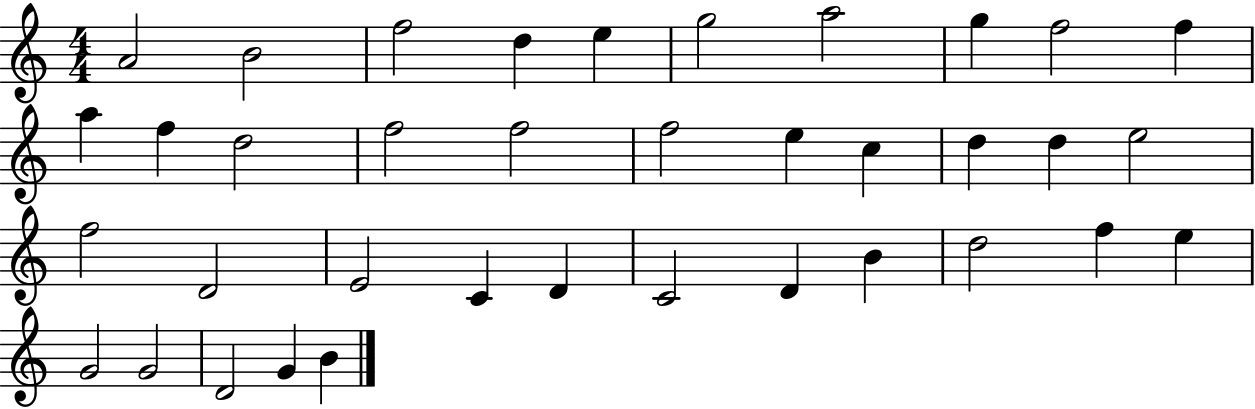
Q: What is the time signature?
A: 4/4